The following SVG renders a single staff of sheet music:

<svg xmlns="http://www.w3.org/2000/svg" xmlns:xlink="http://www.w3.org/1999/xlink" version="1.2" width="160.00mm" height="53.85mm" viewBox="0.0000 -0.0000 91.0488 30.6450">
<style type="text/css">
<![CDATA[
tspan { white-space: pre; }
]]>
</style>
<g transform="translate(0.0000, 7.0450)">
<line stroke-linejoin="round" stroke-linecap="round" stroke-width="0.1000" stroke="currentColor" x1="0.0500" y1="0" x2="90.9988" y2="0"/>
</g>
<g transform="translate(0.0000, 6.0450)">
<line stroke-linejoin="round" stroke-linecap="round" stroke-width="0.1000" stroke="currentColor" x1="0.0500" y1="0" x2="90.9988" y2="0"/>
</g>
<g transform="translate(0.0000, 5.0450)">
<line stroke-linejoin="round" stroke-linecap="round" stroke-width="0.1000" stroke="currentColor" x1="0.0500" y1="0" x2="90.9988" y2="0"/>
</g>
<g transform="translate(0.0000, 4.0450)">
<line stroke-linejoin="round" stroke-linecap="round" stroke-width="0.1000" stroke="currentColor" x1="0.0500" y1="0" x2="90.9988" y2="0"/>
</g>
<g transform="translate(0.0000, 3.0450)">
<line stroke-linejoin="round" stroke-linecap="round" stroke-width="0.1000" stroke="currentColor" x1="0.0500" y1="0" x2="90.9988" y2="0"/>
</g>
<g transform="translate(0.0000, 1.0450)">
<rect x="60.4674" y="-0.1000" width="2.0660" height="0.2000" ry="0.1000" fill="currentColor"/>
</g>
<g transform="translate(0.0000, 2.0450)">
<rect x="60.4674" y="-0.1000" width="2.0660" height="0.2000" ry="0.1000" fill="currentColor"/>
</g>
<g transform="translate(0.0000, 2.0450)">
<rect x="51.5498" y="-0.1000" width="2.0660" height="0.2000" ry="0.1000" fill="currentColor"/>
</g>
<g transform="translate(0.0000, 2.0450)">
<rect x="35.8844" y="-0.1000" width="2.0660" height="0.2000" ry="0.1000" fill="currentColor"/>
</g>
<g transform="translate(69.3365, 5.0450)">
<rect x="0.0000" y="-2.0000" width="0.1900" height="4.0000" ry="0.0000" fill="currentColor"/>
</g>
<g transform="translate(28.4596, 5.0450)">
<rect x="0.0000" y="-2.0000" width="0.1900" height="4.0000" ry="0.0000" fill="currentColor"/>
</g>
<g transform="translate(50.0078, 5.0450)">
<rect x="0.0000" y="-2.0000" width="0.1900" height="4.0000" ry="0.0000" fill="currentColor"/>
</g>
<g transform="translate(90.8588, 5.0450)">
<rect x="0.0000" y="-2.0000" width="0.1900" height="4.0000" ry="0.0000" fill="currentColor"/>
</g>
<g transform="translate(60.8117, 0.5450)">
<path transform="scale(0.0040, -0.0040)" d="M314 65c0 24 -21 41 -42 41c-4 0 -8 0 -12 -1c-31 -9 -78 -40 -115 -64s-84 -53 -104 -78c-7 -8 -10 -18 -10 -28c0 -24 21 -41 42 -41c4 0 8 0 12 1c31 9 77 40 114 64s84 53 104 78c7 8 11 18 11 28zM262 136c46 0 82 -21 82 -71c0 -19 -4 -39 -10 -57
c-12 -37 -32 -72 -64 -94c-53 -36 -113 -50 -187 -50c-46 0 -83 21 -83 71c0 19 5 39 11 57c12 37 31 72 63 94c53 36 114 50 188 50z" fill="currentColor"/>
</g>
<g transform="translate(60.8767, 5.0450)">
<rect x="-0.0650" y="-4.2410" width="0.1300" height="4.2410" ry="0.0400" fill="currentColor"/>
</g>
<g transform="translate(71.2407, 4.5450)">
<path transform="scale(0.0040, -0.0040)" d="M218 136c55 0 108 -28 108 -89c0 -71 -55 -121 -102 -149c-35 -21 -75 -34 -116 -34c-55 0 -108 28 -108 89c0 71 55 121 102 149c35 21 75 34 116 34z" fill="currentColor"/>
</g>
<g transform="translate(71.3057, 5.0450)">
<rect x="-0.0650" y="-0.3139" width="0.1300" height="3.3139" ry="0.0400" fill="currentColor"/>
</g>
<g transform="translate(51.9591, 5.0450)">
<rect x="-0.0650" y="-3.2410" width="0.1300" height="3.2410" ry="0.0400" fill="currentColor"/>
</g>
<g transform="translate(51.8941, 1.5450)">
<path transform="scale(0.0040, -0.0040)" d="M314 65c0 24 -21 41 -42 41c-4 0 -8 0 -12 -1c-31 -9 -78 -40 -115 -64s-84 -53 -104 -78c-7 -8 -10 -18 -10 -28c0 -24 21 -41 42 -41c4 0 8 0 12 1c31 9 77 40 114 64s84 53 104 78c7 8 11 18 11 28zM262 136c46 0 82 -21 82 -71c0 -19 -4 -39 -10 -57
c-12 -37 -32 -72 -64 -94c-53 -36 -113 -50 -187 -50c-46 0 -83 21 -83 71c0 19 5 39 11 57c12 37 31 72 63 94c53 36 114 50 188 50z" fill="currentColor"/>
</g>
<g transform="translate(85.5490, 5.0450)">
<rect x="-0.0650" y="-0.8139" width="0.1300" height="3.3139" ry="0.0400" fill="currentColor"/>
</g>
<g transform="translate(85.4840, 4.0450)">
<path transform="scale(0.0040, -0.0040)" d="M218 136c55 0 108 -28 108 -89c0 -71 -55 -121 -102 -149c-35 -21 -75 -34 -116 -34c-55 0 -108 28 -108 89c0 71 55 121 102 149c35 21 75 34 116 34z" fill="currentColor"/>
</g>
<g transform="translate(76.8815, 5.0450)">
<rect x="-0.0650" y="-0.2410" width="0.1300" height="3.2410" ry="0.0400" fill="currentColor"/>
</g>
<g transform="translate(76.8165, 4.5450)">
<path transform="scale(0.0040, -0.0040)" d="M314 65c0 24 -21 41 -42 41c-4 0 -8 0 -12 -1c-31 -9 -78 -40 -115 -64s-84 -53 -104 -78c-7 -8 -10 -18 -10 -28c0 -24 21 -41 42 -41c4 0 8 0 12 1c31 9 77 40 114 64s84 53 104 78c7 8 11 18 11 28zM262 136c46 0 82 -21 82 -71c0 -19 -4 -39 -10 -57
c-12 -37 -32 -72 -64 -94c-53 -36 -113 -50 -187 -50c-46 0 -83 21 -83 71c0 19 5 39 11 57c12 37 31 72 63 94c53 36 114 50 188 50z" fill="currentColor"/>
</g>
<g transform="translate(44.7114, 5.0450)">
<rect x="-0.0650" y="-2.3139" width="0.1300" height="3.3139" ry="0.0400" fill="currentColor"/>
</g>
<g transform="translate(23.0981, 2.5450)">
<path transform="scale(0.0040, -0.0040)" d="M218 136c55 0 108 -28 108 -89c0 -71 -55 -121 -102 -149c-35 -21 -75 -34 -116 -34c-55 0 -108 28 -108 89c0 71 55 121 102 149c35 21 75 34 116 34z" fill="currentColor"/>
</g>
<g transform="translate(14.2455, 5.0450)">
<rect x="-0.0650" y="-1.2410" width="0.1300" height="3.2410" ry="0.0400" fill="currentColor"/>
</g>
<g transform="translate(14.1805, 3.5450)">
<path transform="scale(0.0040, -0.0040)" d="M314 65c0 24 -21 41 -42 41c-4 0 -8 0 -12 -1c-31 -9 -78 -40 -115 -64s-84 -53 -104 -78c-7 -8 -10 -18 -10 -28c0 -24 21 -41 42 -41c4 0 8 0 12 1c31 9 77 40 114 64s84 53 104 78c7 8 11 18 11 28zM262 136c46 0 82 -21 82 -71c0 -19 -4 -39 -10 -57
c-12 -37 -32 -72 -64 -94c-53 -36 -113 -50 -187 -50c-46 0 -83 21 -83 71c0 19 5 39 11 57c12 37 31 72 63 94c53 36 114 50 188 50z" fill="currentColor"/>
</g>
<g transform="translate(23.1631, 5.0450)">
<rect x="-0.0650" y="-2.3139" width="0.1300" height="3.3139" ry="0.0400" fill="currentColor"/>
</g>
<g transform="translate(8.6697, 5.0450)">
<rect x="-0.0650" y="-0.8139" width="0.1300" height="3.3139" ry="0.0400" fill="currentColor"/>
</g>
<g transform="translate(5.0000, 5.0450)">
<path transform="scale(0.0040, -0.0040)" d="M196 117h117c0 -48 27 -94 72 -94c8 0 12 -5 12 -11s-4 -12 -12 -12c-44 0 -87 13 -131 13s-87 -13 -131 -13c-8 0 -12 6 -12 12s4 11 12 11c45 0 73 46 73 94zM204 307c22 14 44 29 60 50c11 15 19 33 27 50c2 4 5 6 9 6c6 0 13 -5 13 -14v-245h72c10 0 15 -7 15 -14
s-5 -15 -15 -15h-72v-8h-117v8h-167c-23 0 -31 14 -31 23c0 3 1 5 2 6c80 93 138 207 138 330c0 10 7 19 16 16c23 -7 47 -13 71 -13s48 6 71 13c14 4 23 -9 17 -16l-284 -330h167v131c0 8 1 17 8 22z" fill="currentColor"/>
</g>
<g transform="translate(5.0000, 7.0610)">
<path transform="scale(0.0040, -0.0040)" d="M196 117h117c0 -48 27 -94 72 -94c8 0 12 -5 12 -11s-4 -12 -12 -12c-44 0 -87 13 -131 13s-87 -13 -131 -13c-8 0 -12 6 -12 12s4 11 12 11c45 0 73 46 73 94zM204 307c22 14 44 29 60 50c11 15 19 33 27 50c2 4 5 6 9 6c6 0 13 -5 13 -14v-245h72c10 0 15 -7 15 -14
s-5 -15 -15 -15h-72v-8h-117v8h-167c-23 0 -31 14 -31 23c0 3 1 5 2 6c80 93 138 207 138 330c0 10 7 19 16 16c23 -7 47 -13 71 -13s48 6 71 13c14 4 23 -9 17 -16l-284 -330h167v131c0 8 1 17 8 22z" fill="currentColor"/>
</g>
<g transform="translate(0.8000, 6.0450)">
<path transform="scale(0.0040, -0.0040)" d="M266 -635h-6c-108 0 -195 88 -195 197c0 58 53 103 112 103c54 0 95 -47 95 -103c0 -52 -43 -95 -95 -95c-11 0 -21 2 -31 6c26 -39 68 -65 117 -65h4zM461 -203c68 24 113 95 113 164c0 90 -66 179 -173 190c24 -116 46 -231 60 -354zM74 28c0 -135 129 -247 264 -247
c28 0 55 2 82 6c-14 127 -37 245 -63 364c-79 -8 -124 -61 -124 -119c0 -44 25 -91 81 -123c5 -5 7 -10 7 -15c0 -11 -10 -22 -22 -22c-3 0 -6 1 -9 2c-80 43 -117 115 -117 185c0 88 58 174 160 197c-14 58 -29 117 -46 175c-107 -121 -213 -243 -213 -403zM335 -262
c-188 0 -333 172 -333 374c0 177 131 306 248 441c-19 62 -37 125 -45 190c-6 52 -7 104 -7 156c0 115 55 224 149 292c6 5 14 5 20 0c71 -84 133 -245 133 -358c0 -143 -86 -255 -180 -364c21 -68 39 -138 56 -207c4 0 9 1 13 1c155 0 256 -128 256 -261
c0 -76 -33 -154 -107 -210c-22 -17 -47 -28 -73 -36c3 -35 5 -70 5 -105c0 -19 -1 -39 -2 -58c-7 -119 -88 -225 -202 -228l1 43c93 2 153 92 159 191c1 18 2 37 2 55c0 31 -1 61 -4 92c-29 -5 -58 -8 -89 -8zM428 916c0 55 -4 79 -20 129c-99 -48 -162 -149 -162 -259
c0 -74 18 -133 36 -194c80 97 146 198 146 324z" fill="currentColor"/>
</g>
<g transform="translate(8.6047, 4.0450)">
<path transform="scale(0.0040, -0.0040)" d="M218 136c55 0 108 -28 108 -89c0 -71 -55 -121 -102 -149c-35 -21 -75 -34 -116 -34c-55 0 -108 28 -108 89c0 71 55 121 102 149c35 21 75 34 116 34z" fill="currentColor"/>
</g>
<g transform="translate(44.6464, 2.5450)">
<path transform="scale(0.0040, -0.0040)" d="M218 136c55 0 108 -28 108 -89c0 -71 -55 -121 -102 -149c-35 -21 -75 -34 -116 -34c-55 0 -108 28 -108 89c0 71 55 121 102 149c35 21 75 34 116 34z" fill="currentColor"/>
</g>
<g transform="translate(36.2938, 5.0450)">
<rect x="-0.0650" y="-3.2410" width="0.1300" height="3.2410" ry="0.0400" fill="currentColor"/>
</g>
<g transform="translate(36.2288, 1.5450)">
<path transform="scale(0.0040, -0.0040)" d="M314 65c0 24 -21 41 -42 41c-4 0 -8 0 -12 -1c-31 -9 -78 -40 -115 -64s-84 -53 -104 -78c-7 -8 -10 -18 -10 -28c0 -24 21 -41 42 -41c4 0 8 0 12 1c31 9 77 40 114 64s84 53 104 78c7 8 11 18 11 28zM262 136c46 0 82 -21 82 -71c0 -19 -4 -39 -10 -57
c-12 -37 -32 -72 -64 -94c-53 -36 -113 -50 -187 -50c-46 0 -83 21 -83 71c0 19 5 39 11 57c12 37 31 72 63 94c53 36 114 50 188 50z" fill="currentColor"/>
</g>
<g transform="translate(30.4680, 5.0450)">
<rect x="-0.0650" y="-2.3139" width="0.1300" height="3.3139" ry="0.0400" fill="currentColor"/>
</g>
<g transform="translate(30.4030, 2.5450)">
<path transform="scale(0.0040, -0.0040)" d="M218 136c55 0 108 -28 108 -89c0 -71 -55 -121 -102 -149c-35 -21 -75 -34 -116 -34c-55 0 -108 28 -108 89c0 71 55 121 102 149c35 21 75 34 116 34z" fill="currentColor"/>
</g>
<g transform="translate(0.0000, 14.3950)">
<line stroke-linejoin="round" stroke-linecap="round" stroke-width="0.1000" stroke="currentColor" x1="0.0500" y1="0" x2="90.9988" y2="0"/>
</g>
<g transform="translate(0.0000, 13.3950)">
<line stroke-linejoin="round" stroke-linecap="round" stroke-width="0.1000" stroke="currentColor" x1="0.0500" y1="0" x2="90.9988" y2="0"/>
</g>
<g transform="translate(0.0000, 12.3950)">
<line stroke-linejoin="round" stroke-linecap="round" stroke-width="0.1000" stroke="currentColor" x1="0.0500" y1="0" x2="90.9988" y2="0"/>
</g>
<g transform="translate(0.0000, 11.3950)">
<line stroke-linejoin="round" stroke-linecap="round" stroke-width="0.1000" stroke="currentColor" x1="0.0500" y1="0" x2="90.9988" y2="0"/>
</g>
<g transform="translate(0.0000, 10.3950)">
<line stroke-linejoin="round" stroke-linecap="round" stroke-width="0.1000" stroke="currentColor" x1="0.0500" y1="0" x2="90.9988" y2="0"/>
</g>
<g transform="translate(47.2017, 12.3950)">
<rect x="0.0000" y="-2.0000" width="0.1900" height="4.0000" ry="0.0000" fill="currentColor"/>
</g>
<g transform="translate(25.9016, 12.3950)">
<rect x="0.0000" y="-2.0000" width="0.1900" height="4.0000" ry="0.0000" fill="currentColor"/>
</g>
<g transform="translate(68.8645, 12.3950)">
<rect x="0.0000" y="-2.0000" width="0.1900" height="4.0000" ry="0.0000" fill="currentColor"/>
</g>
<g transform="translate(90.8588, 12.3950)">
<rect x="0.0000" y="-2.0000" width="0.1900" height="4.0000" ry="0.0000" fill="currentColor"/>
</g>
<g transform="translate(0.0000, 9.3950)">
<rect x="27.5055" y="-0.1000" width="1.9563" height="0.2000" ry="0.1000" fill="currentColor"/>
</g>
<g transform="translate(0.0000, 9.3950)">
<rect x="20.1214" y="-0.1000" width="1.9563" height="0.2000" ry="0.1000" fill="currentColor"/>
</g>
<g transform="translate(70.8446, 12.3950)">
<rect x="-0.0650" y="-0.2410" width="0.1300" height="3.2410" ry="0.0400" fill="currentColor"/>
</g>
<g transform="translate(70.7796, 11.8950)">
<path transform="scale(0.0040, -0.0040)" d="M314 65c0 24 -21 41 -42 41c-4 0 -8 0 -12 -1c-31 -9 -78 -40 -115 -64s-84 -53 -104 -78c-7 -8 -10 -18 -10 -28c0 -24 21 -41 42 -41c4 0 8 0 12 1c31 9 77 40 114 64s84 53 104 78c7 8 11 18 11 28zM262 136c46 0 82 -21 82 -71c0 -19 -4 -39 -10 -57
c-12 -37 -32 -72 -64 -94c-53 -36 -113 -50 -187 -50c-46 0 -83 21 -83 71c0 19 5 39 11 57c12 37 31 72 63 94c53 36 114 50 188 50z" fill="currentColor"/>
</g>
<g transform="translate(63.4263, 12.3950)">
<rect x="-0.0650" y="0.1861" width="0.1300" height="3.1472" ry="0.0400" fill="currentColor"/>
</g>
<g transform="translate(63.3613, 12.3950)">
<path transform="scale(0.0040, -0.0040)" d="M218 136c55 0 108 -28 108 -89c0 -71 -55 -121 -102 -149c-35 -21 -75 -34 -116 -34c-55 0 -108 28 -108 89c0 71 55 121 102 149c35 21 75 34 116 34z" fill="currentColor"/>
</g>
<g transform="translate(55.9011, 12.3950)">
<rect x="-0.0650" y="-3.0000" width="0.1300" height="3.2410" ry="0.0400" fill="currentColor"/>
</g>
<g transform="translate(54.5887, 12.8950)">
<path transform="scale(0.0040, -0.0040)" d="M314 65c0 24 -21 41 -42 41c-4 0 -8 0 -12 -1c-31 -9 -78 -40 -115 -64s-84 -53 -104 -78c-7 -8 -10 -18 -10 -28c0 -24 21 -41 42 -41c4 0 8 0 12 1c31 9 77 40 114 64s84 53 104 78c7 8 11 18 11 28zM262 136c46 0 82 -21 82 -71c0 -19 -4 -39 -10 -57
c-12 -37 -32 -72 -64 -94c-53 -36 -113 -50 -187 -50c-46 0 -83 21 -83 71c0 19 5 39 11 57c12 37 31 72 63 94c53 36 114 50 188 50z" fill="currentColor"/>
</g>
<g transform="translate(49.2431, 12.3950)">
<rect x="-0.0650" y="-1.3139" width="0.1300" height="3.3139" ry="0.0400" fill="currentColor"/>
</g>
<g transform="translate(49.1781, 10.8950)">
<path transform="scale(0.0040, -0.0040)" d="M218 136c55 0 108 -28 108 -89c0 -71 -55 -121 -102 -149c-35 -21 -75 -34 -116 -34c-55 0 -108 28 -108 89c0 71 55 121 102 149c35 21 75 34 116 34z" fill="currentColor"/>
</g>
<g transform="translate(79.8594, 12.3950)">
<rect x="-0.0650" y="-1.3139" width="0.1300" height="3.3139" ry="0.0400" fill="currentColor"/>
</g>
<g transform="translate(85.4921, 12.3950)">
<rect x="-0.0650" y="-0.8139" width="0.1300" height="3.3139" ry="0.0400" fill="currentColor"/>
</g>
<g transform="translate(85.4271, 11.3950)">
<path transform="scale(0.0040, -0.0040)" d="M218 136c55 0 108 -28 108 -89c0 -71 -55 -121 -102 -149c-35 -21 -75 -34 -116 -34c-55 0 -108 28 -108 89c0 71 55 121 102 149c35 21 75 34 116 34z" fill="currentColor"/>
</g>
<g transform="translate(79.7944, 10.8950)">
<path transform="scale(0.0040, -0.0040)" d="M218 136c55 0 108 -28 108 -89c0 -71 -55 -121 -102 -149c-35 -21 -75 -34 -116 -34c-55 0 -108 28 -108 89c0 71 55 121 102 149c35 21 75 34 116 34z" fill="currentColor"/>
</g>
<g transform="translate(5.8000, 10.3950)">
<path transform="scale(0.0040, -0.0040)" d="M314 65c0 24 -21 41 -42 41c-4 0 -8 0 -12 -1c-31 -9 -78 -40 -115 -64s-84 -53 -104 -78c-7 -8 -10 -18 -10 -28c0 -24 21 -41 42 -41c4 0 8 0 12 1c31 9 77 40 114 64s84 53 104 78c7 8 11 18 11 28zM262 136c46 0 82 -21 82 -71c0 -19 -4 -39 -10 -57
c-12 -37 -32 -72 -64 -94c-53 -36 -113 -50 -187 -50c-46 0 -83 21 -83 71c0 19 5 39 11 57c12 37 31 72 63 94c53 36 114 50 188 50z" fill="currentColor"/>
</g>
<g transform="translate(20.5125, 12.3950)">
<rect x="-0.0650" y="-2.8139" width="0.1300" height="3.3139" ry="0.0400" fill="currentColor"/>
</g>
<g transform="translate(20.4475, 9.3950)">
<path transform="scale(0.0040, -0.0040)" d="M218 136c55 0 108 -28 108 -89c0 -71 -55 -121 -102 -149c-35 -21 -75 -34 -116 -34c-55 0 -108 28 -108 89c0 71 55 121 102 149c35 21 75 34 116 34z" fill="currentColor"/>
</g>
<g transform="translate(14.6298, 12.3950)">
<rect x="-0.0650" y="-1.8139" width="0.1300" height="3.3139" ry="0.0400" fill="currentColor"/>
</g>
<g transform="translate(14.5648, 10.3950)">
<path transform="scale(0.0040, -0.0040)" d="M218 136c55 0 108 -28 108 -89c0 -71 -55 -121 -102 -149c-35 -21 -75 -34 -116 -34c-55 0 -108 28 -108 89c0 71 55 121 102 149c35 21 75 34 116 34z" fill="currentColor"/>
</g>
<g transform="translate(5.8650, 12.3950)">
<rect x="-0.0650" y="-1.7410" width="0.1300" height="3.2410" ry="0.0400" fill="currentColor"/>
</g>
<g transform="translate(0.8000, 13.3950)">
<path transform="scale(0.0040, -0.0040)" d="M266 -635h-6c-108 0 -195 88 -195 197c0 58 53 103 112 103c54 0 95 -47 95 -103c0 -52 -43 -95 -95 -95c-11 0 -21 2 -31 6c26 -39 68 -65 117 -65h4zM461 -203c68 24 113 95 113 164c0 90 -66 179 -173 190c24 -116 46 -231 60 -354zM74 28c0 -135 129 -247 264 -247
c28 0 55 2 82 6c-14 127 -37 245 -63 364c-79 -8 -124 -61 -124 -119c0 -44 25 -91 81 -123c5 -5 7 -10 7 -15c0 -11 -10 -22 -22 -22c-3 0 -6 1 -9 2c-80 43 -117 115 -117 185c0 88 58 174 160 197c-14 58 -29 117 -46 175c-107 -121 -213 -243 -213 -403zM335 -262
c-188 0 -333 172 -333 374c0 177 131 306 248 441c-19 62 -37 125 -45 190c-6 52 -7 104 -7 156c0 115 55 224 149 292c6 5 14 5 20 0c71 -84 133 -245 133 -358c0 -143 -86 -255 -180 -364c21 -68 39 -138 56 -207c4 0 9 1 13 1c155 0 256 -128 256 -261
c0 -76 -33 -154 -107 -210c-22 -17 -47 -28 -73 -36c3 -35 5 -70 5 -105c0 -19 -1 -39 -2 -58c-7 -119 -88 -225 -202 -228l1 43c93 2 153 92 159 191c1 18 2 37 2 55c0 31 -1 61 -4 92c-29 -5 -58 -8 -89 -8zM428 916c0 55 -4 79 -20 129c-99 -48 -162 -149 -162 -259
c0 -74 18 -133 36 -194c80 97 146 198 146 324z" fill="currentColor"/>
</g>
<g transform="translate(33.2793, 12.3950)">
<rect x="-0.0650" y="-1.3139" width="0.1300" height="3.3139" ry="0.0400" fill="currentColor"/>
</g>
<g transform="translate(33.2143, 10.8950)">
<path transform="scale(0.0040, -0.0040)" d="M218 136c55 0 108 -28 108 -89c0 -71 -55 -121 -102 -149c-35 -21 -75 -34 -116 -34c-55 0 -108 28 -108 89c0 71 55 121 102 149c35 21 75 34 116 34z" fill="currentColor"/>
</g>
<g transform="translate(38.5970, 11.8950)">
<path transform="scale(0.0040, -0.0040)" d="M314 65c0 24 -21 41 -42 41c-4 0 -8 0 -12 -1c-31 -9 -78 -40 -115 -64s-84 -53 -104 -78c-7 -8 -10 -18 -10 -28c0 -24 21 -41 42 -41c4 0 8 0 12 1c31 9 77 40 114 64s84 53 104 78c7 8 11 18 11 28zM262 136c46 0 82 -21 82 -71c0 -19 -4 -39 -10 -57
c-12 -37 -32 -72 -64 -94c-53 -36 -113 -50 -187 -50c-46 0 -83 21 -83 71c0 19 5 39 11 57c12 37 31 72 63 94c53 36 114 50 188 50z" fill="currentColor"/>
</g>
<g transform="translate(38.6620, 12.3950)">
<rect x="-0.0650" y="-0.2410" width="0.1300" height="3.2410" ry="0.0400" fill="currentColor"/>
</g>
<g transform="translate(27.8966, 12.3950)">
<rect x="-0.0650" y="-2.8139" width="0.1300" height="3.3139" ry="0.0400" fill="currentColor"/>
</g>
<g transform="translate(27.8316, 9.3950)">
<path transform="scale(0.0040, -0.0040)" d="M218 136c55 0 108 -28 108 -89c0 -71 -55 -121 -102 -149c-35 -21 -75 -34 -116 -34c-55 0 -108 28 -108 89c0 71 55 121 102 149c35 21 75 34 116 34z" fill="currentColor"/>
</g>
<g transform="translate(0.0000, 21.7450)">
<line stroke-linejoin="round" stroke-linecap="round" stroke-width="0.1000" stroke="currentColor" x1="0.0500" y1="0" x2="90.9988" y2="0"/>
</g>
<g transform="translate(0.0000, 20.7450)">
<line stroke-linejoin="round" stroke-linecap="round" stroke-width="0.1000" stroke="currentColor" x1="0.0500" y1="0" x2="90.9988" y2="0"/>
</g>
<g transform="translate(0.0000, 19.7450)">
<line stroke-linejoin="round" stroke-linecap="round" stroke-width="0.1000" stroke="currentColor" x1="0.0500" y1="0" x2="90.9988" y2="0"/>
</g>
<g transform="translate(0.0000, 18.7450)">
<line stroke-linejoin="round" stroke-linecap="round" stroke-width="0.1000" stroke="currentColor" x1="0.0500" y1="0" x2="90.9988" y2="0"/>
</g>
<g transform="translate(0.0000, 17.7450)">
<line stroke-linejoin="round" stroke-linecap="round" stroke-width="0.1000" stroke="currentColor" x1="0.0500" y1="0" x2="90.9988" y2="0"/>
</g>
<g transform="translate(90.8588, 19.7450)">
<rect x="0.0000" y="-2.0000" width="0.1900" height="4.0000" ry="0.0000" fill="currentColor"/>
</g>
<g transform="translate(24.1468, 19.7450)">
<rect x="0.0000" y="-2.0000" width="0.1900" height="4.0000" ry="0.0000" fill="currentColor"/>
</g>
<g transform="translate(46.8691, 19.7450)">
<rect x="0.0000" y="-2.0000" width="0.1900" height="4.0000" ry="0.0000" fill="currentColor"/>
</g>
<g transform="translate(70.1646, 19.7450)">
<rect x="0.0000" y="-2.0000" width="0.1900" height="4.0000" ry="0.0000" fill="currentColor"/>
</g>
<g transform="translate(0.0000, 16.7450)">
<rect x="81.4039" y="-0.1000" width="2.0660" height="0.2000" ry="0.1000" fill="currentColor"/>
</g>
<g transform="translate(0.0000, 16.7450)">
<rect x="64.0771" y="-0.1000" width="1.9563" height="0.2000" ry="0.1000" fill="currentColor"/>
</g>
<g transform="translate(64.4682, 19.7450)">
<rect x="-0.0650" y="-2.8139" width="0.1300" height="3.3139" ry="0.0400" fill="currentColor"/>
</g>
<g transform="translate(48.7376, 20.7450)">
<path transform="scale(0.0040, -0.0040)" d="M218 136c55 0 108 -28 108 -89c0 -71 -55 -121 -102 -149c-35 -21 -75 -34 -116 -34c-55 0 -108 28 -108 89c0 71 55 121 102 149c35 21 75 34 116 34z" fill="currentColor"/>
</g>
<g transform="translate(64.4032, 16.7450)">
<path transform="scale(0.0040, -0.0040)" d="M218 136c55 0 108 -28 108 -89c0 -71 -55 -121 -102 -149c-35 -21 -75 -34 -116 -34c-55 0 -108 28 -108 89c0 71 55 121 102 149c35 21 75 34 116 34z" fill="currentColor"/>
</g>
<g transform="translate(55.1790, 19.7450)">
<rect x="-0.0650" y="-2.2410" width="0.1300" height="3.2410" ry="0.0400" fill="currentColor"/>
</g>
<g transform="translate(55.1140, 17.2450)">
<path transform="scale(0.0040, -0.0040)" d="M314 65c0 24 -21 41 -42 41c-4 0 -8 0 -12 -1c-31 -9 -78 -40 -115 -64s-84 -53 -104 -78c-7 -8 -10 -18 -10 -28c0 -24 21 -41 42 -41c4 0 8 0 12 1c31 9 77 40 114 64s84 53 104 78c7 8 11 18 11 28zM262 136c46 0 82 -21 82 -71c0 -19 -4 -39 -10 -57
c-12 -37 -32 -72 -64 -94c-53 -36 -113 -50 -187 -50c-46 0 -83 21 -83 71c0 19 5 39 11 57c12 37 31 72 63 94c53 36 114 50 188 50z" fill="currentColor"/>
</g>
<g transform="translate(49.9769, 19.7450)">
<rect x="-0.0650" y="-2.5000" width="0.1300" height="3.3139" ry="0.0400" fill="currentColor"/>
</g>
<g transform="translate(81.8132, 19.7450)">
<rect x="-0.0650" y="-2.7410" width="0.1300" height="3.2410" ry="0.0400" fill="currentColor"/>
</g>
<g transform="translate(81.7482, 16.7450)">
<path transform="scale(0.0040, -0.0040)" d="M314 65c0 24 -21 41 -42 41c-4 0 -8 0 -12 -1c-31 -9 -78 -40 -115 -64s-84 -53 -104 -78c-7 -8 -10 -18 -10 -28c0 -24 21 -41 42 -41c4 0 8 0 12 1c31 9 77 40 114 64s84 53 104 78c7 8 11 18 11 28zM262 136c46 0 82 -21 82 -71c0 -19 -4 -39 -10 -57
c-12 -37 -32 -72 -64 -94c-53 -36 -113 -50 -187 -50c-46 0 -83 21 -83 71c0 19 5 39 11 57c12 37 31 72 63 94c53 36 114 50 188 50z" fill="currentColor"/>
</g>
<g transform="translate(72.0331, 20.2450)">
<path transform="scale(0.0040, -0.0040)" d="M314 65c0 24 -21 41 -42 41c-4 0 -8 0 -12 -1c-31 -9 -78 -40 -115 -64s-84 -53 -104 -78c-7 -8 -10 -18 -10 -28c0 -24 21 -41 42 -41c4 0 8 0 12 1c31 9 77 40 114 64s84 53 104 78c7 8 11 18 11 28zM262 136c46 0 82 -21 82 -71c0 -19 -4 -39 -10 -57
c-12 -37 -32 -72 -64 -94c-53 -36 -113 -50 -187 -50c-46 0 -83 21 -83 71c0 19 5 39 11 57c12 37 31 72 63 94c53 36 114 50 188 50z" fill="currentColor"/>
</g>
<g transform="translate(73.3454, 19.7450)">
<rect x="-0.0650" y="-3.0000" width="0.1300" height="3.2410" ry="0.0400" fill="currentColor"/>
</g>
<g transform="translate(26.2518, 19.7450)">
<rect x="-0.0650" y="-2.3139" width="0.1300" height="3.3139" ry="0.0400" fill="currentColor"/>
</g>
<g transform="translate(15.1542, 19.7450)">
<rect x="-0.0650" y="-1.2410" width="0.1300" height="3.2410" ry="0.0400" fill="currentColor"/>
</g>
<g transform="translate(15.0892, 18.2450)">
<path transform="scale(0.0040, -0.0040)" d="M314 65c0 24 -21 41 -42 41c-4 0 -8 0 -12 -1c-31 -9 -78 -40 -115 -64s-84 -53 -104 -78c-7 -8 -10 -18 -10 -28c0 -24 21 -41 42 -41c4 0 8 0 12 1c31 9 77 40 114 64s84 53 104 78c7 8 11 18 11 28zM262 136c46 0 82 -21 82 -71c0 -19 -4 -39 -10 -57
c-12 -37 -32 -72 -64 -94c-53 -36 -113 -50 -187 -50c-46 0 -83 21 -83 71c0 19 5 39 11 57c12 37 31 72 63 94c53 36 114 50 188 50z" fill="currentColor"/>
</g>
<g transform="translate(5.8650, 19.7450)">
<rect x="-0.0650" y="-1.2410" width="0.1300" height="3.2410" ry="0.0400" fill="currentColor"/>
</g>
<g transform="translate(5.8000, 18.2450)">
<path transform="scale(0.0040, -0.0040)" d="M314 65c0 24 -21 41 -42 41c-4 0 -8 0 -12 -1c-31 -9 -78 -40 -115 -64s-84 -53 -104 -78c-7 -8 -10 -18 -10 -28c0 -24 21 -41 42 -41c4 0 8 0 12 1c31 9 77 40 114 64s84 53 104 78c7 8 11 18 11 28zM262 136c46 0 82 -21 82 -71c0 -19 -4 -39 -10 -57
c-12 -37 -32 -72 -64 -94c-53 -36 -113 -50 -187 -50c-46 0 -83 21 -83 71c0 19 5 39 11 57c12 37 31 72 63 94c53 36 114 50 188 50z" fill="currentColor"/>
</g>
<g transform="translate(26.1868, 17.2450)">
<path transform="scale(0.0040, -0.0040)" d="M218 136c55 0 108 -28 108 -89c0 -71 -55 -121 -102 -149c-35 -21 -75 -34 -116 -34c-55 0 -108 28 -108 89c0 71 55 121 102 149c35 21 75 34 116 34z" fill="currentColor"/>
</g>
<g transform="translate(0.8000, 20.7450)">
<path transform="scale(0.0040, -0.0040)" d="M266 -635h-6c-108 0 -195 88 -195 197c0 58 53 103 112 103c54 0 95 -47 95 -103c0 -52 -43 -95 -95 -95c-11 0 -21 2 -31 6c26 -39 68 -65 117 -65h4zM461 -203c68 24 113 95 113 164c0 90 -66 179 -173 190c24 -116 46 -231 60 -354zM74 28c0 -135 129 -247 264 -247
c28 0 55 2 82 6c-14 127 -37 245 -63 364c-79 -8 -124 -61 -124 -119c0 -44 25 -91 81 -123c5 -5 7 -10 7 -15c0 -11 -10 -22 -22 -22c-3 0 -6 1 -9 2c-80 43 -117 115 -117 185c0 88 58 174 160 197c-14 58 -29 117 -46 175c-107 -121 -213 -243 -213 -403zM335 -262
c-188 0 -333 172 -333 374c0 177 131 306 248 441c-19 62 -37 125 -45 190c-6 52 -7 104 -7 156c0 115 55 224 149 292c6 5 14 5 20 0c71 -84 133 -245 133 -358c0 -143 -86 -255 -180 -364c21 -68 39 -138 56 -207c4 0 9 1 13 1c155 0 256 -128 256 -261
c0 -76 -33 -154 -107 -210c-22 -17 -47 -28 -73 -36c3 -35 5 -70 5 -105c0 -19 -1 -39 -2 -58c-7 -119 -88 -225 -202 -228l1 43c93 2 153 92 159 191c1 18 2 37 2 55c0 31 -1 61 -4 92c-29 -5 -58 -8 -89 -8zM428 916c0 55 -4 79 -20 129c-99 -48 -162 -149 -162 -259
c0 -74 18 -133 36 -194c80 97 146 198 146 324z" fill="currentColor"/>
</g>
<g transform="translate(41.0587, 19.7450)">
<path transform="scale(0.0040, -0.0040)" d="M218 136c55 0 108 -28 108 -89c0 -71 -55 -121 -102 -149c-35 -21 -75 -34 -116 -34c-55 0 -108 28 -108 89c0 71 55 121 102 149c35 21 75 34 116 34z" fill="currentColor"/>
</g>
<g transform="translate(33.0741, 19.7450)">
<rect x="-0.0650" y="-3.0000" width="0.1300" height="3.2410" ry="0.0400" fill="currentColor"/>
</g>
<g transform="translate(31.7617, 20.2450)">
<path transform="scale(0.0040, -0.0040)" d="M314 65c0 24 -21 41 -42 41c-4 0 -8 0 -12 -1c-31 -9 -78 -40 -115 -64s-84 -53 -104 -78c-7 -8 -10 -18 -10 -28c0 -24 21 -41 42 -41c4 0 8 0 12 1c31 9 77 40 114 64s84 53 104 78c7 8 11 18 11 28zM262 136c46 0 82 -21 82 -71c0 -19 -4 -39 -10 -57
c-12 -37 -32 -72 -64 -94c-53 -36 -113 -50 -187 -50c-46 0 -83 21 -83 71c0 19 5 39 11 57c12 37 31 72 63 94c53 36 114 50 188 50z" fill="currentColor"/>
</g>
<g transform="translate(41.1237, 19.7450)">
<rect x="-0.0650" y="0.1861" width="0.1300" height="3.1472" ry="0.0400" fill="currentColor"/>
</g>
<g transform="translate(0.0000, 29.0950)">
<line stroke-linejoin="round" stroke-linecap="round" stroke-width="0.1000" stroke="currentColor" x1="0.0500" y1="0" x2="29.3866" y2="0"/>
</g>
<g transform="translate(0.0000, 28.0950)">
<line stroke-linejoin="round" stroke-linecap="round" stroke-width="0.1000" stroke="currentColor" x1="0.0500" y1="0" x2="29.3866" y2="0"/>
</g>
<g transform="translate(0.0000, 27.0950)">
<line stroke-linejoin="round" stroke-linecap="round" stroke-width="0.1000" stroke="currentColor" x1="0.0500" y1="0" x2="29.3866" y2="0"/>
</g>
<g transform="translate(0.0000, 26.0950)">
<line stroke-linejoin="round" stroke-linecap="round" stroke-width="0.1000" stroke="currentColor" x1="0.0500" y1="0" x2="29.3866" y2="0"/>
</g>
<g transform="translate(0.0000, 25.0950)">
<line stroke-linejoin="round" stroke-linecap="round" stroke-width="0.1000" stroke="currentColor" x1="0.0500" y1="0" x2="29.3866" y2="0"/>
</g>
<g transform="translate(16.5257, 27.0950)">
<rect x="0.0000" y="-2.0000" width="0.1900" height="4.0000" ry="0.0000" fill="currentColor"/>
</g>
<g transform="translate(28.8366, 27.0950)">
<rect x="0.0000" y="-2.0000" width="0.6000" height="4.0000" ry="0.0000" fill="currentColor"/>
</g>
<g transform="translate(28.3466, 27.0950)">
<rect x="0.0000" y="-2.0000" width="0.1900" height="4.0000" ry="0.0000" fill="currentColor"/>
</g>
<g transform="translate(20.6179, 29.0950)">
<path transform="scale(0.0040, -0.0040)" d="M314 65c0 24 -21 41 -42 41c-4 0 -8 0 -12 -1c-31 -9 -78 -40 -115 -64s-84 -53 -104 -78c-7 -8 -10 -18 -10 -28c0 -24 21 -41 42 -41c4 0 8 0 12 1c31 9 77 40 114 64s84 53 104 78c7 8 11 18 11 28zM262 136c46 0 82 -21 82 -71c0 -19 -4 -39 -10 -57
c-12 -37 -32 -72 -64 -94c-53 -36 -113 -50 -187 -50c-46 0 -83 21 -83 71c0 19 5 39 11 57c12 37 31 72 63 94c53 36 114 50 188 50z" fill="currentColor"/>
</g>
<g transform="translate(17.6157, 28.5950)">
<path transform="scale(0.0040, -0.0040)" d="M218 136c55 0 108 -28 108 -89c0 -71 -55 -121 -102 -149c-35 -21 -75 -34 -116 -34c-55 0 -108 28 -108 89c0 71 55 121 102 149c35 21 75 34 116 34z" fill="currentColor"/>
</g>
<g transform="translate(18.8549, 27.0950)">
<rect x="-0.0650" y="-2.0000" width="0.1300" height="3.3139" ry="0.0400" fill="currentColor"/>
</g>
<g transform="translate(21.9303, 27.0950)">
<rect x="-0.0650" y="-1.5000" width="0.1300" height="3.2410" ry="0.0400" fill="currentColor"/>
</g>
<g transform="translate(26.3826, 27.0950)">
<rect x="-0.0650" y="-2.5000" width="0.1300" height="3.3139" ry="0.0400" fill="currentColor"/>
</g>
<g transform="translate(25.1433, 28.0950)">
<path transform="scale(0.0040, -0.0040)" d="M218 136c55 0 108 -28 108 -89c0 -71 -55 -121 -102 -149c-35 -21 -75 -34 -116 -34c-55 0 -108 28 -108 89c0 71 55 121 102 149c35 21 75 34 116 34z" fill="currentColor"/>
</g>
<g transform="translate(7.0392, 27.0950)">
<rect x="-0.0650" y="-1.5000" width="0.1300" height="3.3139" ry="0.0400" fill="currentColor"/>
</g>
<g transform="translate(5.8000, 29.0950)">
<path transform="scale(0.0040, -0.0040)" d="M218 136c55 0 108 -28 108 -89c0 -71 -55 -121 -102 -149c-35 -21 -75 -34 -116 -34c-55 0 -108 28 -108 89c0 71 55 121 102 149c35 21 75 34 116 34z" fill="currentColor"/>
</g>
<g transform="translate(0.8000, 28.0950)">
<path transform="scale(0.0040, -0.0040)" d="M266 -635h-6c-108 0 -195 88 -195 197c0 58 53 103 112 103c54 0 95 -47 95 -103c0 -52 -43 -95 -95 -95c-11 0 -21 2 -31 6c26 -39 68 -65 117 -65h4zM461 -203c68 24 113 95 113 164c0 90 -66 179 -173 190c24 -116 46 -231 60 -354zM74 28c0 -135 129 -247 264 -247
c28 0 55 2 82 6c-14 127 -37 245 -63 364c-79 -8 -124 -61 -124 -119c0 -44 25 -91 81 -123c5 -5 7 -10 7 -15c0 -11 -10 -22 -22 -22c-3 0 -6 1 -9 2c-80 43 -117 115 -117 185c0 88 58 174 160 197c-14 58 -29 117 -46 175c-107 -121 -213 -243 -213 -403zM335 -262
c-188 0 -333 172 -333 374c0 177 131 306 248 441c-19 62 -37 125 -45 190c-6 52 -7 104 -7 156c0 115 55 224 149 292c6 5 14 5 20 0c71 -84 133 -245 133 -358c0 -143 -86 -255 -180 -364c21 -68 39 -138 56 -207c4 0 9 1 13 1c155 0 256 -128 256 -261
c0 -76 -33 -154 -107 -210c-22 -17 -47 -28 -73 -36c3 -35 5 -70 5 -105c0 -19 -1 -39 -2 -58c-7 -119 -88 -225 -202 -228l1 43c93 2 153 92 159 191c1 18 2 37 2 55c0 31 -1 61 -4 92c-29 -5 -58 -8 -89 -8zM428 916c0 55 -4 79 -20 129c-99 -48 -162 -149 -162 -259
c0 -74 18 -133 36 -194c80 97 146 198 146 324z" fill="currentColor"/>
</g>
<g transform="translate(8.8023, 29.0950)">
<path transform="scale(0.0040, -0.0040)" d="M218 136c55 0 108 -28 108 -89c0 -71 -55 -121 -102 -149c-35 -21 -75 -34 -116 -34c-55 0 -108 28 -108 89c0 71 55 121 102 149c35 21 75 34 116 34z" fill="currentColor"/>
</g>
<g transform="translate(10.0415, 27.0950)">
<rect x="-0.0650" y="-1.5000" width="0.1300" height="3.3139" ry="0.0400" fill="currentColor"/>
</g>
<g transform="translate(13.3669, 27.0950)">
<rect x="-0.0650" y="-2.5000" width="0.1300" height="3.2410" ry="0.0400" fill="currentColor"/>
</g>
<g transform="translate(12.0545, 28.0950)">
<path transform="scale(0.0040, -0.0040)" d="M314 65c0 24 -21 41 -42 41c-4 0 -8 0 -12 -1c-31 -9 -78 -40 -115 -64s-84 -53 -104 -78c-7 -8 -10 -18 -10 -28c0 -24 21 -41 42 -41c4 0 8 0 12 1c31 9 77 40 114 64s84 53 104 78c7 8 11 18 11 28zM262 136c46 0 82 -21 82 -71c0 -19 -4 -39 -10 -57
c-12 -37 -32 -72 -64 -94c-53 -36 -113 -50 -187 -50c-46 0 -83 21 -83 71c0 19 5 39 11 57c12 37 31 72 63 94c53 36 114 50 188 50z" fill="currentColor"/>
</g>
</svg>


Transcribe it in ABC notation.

X:1
T:
M:4/4
L:1/8
K:C
d2 e4 g2 | g2 b4 g2 | b4 d'4 | c2 c4 d2 |
f4 f2 a2 | a2 e2 c4 | e2 A4 B2 | c4 e2 d2 |
e4 e4 | g2 A4 B2 | G2 g4 a2 | A4 a4 |
E2 E2 G4 | F2 E4 G2 |]